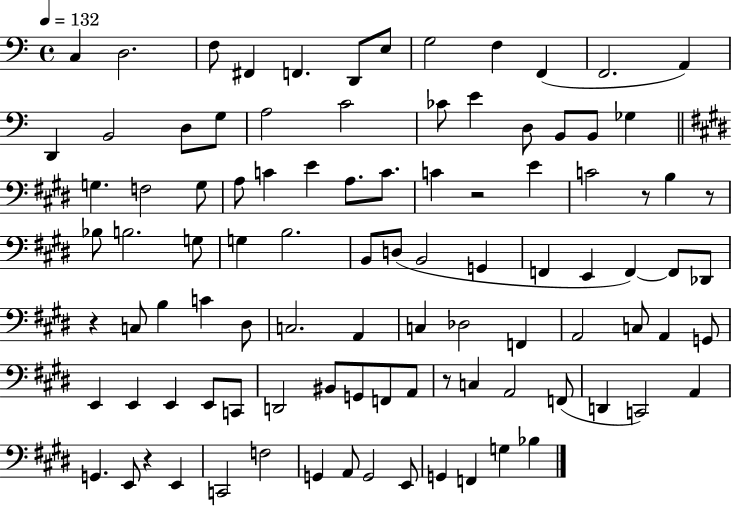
{
  \clef bass
  \time 4/4
  \defaultTimeSignature
  \key c \major
  \tempo 4 = 132
  c4 d2. | f8 fis,4 f,4. d,8 e8 | g2 f4 f,4( | f,2. a,4) | \break d,4 b,2 d8 g8 | a2 c'2 | ces'8 e'4 d8 b,8 b,8 ges4 | \bar "||" \break \key e \major g4. f2 g8 | a8 c'4 e'4 a8. c'8. | c'4 r2 e'4 | c'2 r8 b4 r8 | \break bes8 b2. g8 | g4 b2. | b,8 d8( b,2 g,4 | f,4 e,4 f,4~) f,8 des,8 | \break r4 c8 b4 c'4 dis8 | c2. a,4 | c4 des2 f,4 | a,2 c8 a,4 g,8 | \break e,4 e,4 e,4 e,8 c,8 | d,2 bis,8 g,8 f,8 a,8 | r8 c4 a,2 f,8( | d,4 c,2) a,4 | \break g,4. e,8 r4 e,4 | c,2 f2 | g,4 a,8 g,2 e,8 | g,4 f,4 g4 bes4 | \break \bar "|."
}